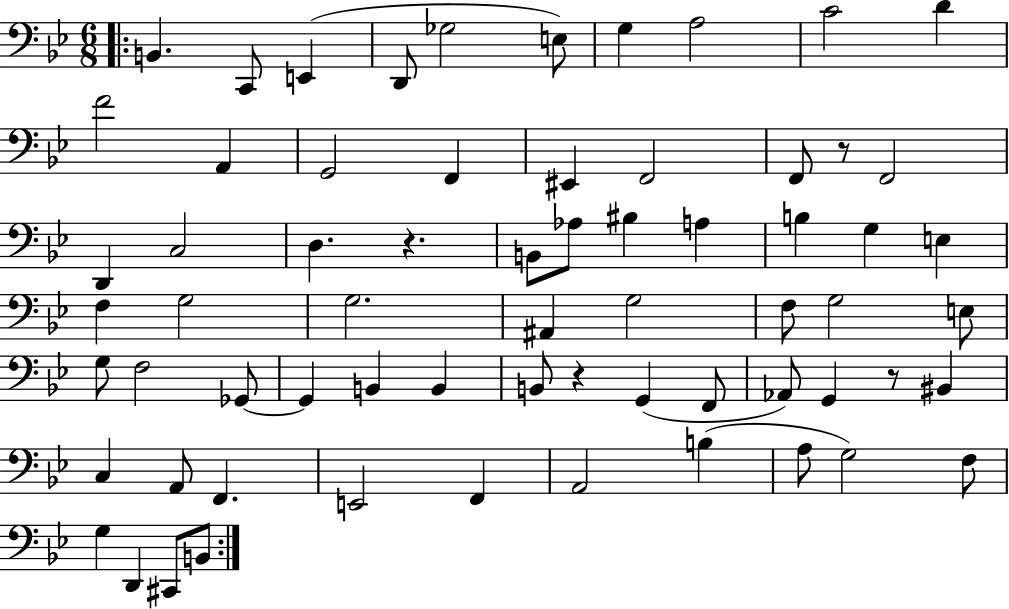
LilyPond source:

{
  \clef bass
  \numericTimeSignature
  \time 6/8
  \key bes \major
  \repeat volta 2 { \bar ".|:" b,4. c,8 e,4( | d,8 ges2 e8) | g4 a2 | c'2 d'4 | \break f'2 a,4 | g,2 f,4 | eis,4 f,2 | f,8 r8 f,2 | \break d,4 c2 | d4. r4. | b,8 aes8 bis4 a4 | b4 g4 e4 | \break f4 g2 | g2. | ais,4 g2 | f8 g2 e8 | \break g8 f2 ges,8~ | ges,4 b,4 b,4 | b,8 r4 g,4( f,8 | aes,8) g,4 r8 bis,4 | \break c4 a,8 f,4. | e,2 f,4 | a,2 b4( | a8 g2) f8 | \break g4 d,4 cis,8 b,8 | }
}